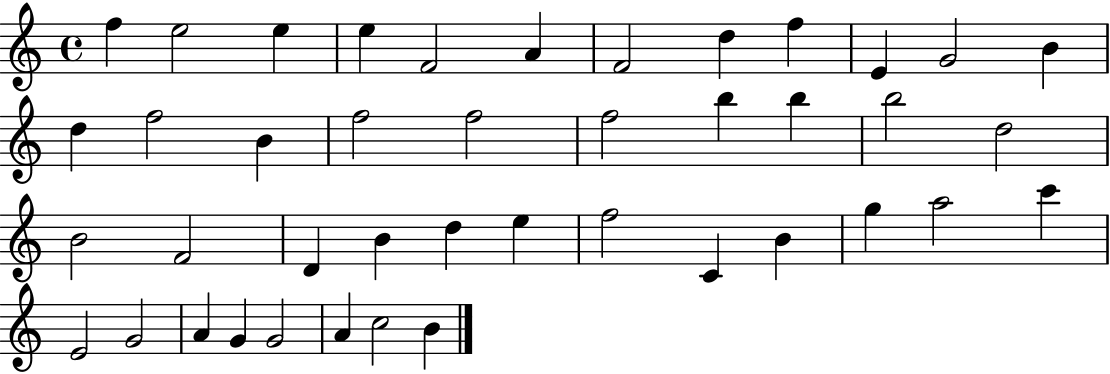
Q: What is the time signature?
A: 4/4